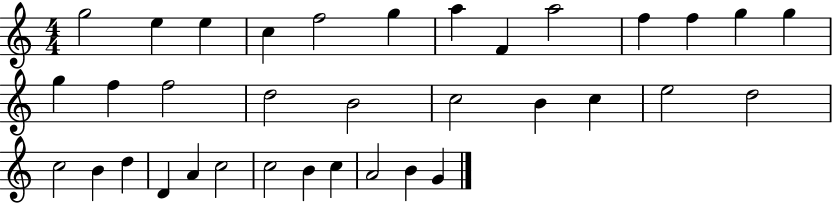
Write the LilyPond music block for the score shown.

{
  \clef treble
  \numericTimeSignature
  \time 4/4
  \key c \major
  g''2 e''4 e''4 | c''4 f''2 g''4 | a''4 f'4 a''2 | f''4 f''4 g''4 g''4 | \break g''4 f''4 f''2 | d''2 b'2 | c''2 b'4 c''4 | e''2 d''2 | \break c''2 b'4 d''4 | d'4 a'4 c''2 | c''2 b'4 c''4 | a'2 b'4 g'4 | \break \bar "|."
}